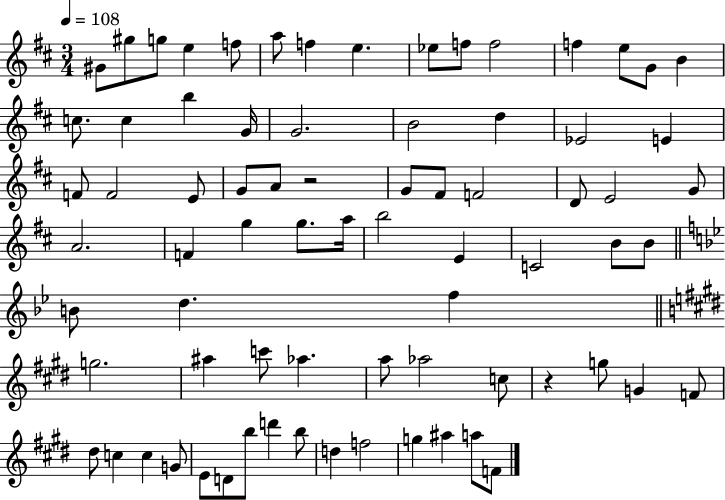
{
  \clef treble
  \numericTimeSignature
  \time 3/4
  \key d \major
  \tempo 4 = 108
  gis'8 gis''8 g''8 e''4 f''8 | a''8 f''4 e''4. | ees''8 f''8 f''2 | f''4 e''8 g'8 b'4 | \break c''8. c''4 b''4 g'16 | g'2. | b'2 d''4 | ees'2 e'4 | \break f'8 f'2 e'8 | g'8 a'8 r2 | g'8 fis'8 f'2 | d'8 e'2 g'8 | \break a'2. | f'4 g''4 g''8. a''16 | b''2 e'4 | c'2 b'8 b'8 | \break \bar "||" \break \key g \minor b'8 d''4. f''4 | \bar "||" \break \key e \major g''2. | ais''4 c'''8 aes''4. | a''8 aes''2 c''8 | r4 g''8 g'4 f'8 | \break dis''8 c''4 c''4 g'8 | e'8 d'8 b''8 d'''4 b''8 | d''4 f''2 | g''4 ais''4 a''8 f'8 | \break \bar "|."
}